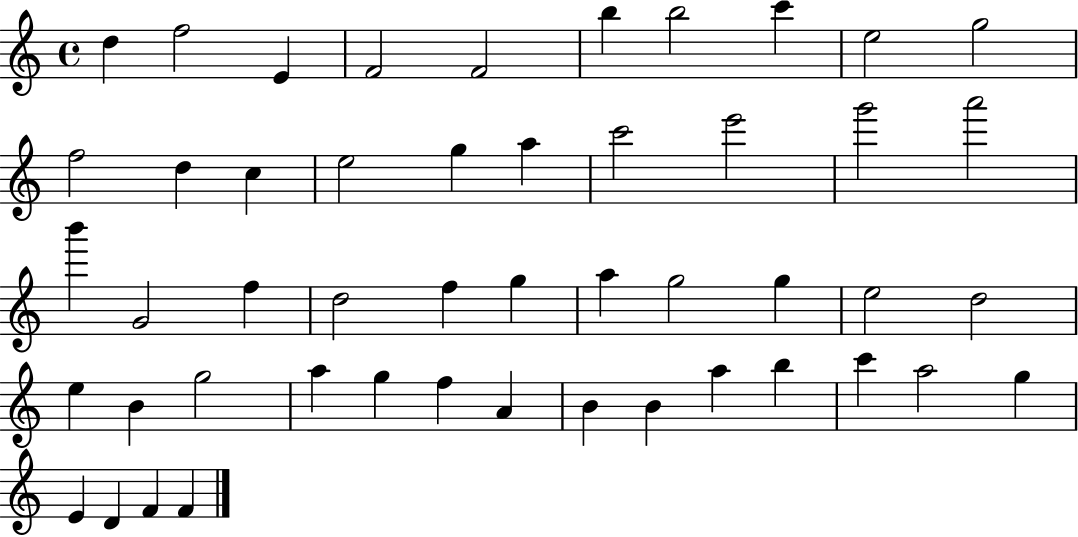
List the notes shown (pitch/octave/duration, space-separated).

D5/q F5/h E4/q F4/h F4/h B5/q B5/h C6/q E5/h G5/h F5/h D5/q C5/q E5/h G5/q A5/q C6/h E6/h G6/h A6/h B6/q G4/h F5/q D5/h F5/q G5/q A5/q G5/h G5/q E5/h D5/h E5/q B4/q G5/h A5/q G5/q F5/q A4/q B4/q B4/q A5/q B5/q C6/q A5/h G5/q E4/q D4/q F4/q F4/q